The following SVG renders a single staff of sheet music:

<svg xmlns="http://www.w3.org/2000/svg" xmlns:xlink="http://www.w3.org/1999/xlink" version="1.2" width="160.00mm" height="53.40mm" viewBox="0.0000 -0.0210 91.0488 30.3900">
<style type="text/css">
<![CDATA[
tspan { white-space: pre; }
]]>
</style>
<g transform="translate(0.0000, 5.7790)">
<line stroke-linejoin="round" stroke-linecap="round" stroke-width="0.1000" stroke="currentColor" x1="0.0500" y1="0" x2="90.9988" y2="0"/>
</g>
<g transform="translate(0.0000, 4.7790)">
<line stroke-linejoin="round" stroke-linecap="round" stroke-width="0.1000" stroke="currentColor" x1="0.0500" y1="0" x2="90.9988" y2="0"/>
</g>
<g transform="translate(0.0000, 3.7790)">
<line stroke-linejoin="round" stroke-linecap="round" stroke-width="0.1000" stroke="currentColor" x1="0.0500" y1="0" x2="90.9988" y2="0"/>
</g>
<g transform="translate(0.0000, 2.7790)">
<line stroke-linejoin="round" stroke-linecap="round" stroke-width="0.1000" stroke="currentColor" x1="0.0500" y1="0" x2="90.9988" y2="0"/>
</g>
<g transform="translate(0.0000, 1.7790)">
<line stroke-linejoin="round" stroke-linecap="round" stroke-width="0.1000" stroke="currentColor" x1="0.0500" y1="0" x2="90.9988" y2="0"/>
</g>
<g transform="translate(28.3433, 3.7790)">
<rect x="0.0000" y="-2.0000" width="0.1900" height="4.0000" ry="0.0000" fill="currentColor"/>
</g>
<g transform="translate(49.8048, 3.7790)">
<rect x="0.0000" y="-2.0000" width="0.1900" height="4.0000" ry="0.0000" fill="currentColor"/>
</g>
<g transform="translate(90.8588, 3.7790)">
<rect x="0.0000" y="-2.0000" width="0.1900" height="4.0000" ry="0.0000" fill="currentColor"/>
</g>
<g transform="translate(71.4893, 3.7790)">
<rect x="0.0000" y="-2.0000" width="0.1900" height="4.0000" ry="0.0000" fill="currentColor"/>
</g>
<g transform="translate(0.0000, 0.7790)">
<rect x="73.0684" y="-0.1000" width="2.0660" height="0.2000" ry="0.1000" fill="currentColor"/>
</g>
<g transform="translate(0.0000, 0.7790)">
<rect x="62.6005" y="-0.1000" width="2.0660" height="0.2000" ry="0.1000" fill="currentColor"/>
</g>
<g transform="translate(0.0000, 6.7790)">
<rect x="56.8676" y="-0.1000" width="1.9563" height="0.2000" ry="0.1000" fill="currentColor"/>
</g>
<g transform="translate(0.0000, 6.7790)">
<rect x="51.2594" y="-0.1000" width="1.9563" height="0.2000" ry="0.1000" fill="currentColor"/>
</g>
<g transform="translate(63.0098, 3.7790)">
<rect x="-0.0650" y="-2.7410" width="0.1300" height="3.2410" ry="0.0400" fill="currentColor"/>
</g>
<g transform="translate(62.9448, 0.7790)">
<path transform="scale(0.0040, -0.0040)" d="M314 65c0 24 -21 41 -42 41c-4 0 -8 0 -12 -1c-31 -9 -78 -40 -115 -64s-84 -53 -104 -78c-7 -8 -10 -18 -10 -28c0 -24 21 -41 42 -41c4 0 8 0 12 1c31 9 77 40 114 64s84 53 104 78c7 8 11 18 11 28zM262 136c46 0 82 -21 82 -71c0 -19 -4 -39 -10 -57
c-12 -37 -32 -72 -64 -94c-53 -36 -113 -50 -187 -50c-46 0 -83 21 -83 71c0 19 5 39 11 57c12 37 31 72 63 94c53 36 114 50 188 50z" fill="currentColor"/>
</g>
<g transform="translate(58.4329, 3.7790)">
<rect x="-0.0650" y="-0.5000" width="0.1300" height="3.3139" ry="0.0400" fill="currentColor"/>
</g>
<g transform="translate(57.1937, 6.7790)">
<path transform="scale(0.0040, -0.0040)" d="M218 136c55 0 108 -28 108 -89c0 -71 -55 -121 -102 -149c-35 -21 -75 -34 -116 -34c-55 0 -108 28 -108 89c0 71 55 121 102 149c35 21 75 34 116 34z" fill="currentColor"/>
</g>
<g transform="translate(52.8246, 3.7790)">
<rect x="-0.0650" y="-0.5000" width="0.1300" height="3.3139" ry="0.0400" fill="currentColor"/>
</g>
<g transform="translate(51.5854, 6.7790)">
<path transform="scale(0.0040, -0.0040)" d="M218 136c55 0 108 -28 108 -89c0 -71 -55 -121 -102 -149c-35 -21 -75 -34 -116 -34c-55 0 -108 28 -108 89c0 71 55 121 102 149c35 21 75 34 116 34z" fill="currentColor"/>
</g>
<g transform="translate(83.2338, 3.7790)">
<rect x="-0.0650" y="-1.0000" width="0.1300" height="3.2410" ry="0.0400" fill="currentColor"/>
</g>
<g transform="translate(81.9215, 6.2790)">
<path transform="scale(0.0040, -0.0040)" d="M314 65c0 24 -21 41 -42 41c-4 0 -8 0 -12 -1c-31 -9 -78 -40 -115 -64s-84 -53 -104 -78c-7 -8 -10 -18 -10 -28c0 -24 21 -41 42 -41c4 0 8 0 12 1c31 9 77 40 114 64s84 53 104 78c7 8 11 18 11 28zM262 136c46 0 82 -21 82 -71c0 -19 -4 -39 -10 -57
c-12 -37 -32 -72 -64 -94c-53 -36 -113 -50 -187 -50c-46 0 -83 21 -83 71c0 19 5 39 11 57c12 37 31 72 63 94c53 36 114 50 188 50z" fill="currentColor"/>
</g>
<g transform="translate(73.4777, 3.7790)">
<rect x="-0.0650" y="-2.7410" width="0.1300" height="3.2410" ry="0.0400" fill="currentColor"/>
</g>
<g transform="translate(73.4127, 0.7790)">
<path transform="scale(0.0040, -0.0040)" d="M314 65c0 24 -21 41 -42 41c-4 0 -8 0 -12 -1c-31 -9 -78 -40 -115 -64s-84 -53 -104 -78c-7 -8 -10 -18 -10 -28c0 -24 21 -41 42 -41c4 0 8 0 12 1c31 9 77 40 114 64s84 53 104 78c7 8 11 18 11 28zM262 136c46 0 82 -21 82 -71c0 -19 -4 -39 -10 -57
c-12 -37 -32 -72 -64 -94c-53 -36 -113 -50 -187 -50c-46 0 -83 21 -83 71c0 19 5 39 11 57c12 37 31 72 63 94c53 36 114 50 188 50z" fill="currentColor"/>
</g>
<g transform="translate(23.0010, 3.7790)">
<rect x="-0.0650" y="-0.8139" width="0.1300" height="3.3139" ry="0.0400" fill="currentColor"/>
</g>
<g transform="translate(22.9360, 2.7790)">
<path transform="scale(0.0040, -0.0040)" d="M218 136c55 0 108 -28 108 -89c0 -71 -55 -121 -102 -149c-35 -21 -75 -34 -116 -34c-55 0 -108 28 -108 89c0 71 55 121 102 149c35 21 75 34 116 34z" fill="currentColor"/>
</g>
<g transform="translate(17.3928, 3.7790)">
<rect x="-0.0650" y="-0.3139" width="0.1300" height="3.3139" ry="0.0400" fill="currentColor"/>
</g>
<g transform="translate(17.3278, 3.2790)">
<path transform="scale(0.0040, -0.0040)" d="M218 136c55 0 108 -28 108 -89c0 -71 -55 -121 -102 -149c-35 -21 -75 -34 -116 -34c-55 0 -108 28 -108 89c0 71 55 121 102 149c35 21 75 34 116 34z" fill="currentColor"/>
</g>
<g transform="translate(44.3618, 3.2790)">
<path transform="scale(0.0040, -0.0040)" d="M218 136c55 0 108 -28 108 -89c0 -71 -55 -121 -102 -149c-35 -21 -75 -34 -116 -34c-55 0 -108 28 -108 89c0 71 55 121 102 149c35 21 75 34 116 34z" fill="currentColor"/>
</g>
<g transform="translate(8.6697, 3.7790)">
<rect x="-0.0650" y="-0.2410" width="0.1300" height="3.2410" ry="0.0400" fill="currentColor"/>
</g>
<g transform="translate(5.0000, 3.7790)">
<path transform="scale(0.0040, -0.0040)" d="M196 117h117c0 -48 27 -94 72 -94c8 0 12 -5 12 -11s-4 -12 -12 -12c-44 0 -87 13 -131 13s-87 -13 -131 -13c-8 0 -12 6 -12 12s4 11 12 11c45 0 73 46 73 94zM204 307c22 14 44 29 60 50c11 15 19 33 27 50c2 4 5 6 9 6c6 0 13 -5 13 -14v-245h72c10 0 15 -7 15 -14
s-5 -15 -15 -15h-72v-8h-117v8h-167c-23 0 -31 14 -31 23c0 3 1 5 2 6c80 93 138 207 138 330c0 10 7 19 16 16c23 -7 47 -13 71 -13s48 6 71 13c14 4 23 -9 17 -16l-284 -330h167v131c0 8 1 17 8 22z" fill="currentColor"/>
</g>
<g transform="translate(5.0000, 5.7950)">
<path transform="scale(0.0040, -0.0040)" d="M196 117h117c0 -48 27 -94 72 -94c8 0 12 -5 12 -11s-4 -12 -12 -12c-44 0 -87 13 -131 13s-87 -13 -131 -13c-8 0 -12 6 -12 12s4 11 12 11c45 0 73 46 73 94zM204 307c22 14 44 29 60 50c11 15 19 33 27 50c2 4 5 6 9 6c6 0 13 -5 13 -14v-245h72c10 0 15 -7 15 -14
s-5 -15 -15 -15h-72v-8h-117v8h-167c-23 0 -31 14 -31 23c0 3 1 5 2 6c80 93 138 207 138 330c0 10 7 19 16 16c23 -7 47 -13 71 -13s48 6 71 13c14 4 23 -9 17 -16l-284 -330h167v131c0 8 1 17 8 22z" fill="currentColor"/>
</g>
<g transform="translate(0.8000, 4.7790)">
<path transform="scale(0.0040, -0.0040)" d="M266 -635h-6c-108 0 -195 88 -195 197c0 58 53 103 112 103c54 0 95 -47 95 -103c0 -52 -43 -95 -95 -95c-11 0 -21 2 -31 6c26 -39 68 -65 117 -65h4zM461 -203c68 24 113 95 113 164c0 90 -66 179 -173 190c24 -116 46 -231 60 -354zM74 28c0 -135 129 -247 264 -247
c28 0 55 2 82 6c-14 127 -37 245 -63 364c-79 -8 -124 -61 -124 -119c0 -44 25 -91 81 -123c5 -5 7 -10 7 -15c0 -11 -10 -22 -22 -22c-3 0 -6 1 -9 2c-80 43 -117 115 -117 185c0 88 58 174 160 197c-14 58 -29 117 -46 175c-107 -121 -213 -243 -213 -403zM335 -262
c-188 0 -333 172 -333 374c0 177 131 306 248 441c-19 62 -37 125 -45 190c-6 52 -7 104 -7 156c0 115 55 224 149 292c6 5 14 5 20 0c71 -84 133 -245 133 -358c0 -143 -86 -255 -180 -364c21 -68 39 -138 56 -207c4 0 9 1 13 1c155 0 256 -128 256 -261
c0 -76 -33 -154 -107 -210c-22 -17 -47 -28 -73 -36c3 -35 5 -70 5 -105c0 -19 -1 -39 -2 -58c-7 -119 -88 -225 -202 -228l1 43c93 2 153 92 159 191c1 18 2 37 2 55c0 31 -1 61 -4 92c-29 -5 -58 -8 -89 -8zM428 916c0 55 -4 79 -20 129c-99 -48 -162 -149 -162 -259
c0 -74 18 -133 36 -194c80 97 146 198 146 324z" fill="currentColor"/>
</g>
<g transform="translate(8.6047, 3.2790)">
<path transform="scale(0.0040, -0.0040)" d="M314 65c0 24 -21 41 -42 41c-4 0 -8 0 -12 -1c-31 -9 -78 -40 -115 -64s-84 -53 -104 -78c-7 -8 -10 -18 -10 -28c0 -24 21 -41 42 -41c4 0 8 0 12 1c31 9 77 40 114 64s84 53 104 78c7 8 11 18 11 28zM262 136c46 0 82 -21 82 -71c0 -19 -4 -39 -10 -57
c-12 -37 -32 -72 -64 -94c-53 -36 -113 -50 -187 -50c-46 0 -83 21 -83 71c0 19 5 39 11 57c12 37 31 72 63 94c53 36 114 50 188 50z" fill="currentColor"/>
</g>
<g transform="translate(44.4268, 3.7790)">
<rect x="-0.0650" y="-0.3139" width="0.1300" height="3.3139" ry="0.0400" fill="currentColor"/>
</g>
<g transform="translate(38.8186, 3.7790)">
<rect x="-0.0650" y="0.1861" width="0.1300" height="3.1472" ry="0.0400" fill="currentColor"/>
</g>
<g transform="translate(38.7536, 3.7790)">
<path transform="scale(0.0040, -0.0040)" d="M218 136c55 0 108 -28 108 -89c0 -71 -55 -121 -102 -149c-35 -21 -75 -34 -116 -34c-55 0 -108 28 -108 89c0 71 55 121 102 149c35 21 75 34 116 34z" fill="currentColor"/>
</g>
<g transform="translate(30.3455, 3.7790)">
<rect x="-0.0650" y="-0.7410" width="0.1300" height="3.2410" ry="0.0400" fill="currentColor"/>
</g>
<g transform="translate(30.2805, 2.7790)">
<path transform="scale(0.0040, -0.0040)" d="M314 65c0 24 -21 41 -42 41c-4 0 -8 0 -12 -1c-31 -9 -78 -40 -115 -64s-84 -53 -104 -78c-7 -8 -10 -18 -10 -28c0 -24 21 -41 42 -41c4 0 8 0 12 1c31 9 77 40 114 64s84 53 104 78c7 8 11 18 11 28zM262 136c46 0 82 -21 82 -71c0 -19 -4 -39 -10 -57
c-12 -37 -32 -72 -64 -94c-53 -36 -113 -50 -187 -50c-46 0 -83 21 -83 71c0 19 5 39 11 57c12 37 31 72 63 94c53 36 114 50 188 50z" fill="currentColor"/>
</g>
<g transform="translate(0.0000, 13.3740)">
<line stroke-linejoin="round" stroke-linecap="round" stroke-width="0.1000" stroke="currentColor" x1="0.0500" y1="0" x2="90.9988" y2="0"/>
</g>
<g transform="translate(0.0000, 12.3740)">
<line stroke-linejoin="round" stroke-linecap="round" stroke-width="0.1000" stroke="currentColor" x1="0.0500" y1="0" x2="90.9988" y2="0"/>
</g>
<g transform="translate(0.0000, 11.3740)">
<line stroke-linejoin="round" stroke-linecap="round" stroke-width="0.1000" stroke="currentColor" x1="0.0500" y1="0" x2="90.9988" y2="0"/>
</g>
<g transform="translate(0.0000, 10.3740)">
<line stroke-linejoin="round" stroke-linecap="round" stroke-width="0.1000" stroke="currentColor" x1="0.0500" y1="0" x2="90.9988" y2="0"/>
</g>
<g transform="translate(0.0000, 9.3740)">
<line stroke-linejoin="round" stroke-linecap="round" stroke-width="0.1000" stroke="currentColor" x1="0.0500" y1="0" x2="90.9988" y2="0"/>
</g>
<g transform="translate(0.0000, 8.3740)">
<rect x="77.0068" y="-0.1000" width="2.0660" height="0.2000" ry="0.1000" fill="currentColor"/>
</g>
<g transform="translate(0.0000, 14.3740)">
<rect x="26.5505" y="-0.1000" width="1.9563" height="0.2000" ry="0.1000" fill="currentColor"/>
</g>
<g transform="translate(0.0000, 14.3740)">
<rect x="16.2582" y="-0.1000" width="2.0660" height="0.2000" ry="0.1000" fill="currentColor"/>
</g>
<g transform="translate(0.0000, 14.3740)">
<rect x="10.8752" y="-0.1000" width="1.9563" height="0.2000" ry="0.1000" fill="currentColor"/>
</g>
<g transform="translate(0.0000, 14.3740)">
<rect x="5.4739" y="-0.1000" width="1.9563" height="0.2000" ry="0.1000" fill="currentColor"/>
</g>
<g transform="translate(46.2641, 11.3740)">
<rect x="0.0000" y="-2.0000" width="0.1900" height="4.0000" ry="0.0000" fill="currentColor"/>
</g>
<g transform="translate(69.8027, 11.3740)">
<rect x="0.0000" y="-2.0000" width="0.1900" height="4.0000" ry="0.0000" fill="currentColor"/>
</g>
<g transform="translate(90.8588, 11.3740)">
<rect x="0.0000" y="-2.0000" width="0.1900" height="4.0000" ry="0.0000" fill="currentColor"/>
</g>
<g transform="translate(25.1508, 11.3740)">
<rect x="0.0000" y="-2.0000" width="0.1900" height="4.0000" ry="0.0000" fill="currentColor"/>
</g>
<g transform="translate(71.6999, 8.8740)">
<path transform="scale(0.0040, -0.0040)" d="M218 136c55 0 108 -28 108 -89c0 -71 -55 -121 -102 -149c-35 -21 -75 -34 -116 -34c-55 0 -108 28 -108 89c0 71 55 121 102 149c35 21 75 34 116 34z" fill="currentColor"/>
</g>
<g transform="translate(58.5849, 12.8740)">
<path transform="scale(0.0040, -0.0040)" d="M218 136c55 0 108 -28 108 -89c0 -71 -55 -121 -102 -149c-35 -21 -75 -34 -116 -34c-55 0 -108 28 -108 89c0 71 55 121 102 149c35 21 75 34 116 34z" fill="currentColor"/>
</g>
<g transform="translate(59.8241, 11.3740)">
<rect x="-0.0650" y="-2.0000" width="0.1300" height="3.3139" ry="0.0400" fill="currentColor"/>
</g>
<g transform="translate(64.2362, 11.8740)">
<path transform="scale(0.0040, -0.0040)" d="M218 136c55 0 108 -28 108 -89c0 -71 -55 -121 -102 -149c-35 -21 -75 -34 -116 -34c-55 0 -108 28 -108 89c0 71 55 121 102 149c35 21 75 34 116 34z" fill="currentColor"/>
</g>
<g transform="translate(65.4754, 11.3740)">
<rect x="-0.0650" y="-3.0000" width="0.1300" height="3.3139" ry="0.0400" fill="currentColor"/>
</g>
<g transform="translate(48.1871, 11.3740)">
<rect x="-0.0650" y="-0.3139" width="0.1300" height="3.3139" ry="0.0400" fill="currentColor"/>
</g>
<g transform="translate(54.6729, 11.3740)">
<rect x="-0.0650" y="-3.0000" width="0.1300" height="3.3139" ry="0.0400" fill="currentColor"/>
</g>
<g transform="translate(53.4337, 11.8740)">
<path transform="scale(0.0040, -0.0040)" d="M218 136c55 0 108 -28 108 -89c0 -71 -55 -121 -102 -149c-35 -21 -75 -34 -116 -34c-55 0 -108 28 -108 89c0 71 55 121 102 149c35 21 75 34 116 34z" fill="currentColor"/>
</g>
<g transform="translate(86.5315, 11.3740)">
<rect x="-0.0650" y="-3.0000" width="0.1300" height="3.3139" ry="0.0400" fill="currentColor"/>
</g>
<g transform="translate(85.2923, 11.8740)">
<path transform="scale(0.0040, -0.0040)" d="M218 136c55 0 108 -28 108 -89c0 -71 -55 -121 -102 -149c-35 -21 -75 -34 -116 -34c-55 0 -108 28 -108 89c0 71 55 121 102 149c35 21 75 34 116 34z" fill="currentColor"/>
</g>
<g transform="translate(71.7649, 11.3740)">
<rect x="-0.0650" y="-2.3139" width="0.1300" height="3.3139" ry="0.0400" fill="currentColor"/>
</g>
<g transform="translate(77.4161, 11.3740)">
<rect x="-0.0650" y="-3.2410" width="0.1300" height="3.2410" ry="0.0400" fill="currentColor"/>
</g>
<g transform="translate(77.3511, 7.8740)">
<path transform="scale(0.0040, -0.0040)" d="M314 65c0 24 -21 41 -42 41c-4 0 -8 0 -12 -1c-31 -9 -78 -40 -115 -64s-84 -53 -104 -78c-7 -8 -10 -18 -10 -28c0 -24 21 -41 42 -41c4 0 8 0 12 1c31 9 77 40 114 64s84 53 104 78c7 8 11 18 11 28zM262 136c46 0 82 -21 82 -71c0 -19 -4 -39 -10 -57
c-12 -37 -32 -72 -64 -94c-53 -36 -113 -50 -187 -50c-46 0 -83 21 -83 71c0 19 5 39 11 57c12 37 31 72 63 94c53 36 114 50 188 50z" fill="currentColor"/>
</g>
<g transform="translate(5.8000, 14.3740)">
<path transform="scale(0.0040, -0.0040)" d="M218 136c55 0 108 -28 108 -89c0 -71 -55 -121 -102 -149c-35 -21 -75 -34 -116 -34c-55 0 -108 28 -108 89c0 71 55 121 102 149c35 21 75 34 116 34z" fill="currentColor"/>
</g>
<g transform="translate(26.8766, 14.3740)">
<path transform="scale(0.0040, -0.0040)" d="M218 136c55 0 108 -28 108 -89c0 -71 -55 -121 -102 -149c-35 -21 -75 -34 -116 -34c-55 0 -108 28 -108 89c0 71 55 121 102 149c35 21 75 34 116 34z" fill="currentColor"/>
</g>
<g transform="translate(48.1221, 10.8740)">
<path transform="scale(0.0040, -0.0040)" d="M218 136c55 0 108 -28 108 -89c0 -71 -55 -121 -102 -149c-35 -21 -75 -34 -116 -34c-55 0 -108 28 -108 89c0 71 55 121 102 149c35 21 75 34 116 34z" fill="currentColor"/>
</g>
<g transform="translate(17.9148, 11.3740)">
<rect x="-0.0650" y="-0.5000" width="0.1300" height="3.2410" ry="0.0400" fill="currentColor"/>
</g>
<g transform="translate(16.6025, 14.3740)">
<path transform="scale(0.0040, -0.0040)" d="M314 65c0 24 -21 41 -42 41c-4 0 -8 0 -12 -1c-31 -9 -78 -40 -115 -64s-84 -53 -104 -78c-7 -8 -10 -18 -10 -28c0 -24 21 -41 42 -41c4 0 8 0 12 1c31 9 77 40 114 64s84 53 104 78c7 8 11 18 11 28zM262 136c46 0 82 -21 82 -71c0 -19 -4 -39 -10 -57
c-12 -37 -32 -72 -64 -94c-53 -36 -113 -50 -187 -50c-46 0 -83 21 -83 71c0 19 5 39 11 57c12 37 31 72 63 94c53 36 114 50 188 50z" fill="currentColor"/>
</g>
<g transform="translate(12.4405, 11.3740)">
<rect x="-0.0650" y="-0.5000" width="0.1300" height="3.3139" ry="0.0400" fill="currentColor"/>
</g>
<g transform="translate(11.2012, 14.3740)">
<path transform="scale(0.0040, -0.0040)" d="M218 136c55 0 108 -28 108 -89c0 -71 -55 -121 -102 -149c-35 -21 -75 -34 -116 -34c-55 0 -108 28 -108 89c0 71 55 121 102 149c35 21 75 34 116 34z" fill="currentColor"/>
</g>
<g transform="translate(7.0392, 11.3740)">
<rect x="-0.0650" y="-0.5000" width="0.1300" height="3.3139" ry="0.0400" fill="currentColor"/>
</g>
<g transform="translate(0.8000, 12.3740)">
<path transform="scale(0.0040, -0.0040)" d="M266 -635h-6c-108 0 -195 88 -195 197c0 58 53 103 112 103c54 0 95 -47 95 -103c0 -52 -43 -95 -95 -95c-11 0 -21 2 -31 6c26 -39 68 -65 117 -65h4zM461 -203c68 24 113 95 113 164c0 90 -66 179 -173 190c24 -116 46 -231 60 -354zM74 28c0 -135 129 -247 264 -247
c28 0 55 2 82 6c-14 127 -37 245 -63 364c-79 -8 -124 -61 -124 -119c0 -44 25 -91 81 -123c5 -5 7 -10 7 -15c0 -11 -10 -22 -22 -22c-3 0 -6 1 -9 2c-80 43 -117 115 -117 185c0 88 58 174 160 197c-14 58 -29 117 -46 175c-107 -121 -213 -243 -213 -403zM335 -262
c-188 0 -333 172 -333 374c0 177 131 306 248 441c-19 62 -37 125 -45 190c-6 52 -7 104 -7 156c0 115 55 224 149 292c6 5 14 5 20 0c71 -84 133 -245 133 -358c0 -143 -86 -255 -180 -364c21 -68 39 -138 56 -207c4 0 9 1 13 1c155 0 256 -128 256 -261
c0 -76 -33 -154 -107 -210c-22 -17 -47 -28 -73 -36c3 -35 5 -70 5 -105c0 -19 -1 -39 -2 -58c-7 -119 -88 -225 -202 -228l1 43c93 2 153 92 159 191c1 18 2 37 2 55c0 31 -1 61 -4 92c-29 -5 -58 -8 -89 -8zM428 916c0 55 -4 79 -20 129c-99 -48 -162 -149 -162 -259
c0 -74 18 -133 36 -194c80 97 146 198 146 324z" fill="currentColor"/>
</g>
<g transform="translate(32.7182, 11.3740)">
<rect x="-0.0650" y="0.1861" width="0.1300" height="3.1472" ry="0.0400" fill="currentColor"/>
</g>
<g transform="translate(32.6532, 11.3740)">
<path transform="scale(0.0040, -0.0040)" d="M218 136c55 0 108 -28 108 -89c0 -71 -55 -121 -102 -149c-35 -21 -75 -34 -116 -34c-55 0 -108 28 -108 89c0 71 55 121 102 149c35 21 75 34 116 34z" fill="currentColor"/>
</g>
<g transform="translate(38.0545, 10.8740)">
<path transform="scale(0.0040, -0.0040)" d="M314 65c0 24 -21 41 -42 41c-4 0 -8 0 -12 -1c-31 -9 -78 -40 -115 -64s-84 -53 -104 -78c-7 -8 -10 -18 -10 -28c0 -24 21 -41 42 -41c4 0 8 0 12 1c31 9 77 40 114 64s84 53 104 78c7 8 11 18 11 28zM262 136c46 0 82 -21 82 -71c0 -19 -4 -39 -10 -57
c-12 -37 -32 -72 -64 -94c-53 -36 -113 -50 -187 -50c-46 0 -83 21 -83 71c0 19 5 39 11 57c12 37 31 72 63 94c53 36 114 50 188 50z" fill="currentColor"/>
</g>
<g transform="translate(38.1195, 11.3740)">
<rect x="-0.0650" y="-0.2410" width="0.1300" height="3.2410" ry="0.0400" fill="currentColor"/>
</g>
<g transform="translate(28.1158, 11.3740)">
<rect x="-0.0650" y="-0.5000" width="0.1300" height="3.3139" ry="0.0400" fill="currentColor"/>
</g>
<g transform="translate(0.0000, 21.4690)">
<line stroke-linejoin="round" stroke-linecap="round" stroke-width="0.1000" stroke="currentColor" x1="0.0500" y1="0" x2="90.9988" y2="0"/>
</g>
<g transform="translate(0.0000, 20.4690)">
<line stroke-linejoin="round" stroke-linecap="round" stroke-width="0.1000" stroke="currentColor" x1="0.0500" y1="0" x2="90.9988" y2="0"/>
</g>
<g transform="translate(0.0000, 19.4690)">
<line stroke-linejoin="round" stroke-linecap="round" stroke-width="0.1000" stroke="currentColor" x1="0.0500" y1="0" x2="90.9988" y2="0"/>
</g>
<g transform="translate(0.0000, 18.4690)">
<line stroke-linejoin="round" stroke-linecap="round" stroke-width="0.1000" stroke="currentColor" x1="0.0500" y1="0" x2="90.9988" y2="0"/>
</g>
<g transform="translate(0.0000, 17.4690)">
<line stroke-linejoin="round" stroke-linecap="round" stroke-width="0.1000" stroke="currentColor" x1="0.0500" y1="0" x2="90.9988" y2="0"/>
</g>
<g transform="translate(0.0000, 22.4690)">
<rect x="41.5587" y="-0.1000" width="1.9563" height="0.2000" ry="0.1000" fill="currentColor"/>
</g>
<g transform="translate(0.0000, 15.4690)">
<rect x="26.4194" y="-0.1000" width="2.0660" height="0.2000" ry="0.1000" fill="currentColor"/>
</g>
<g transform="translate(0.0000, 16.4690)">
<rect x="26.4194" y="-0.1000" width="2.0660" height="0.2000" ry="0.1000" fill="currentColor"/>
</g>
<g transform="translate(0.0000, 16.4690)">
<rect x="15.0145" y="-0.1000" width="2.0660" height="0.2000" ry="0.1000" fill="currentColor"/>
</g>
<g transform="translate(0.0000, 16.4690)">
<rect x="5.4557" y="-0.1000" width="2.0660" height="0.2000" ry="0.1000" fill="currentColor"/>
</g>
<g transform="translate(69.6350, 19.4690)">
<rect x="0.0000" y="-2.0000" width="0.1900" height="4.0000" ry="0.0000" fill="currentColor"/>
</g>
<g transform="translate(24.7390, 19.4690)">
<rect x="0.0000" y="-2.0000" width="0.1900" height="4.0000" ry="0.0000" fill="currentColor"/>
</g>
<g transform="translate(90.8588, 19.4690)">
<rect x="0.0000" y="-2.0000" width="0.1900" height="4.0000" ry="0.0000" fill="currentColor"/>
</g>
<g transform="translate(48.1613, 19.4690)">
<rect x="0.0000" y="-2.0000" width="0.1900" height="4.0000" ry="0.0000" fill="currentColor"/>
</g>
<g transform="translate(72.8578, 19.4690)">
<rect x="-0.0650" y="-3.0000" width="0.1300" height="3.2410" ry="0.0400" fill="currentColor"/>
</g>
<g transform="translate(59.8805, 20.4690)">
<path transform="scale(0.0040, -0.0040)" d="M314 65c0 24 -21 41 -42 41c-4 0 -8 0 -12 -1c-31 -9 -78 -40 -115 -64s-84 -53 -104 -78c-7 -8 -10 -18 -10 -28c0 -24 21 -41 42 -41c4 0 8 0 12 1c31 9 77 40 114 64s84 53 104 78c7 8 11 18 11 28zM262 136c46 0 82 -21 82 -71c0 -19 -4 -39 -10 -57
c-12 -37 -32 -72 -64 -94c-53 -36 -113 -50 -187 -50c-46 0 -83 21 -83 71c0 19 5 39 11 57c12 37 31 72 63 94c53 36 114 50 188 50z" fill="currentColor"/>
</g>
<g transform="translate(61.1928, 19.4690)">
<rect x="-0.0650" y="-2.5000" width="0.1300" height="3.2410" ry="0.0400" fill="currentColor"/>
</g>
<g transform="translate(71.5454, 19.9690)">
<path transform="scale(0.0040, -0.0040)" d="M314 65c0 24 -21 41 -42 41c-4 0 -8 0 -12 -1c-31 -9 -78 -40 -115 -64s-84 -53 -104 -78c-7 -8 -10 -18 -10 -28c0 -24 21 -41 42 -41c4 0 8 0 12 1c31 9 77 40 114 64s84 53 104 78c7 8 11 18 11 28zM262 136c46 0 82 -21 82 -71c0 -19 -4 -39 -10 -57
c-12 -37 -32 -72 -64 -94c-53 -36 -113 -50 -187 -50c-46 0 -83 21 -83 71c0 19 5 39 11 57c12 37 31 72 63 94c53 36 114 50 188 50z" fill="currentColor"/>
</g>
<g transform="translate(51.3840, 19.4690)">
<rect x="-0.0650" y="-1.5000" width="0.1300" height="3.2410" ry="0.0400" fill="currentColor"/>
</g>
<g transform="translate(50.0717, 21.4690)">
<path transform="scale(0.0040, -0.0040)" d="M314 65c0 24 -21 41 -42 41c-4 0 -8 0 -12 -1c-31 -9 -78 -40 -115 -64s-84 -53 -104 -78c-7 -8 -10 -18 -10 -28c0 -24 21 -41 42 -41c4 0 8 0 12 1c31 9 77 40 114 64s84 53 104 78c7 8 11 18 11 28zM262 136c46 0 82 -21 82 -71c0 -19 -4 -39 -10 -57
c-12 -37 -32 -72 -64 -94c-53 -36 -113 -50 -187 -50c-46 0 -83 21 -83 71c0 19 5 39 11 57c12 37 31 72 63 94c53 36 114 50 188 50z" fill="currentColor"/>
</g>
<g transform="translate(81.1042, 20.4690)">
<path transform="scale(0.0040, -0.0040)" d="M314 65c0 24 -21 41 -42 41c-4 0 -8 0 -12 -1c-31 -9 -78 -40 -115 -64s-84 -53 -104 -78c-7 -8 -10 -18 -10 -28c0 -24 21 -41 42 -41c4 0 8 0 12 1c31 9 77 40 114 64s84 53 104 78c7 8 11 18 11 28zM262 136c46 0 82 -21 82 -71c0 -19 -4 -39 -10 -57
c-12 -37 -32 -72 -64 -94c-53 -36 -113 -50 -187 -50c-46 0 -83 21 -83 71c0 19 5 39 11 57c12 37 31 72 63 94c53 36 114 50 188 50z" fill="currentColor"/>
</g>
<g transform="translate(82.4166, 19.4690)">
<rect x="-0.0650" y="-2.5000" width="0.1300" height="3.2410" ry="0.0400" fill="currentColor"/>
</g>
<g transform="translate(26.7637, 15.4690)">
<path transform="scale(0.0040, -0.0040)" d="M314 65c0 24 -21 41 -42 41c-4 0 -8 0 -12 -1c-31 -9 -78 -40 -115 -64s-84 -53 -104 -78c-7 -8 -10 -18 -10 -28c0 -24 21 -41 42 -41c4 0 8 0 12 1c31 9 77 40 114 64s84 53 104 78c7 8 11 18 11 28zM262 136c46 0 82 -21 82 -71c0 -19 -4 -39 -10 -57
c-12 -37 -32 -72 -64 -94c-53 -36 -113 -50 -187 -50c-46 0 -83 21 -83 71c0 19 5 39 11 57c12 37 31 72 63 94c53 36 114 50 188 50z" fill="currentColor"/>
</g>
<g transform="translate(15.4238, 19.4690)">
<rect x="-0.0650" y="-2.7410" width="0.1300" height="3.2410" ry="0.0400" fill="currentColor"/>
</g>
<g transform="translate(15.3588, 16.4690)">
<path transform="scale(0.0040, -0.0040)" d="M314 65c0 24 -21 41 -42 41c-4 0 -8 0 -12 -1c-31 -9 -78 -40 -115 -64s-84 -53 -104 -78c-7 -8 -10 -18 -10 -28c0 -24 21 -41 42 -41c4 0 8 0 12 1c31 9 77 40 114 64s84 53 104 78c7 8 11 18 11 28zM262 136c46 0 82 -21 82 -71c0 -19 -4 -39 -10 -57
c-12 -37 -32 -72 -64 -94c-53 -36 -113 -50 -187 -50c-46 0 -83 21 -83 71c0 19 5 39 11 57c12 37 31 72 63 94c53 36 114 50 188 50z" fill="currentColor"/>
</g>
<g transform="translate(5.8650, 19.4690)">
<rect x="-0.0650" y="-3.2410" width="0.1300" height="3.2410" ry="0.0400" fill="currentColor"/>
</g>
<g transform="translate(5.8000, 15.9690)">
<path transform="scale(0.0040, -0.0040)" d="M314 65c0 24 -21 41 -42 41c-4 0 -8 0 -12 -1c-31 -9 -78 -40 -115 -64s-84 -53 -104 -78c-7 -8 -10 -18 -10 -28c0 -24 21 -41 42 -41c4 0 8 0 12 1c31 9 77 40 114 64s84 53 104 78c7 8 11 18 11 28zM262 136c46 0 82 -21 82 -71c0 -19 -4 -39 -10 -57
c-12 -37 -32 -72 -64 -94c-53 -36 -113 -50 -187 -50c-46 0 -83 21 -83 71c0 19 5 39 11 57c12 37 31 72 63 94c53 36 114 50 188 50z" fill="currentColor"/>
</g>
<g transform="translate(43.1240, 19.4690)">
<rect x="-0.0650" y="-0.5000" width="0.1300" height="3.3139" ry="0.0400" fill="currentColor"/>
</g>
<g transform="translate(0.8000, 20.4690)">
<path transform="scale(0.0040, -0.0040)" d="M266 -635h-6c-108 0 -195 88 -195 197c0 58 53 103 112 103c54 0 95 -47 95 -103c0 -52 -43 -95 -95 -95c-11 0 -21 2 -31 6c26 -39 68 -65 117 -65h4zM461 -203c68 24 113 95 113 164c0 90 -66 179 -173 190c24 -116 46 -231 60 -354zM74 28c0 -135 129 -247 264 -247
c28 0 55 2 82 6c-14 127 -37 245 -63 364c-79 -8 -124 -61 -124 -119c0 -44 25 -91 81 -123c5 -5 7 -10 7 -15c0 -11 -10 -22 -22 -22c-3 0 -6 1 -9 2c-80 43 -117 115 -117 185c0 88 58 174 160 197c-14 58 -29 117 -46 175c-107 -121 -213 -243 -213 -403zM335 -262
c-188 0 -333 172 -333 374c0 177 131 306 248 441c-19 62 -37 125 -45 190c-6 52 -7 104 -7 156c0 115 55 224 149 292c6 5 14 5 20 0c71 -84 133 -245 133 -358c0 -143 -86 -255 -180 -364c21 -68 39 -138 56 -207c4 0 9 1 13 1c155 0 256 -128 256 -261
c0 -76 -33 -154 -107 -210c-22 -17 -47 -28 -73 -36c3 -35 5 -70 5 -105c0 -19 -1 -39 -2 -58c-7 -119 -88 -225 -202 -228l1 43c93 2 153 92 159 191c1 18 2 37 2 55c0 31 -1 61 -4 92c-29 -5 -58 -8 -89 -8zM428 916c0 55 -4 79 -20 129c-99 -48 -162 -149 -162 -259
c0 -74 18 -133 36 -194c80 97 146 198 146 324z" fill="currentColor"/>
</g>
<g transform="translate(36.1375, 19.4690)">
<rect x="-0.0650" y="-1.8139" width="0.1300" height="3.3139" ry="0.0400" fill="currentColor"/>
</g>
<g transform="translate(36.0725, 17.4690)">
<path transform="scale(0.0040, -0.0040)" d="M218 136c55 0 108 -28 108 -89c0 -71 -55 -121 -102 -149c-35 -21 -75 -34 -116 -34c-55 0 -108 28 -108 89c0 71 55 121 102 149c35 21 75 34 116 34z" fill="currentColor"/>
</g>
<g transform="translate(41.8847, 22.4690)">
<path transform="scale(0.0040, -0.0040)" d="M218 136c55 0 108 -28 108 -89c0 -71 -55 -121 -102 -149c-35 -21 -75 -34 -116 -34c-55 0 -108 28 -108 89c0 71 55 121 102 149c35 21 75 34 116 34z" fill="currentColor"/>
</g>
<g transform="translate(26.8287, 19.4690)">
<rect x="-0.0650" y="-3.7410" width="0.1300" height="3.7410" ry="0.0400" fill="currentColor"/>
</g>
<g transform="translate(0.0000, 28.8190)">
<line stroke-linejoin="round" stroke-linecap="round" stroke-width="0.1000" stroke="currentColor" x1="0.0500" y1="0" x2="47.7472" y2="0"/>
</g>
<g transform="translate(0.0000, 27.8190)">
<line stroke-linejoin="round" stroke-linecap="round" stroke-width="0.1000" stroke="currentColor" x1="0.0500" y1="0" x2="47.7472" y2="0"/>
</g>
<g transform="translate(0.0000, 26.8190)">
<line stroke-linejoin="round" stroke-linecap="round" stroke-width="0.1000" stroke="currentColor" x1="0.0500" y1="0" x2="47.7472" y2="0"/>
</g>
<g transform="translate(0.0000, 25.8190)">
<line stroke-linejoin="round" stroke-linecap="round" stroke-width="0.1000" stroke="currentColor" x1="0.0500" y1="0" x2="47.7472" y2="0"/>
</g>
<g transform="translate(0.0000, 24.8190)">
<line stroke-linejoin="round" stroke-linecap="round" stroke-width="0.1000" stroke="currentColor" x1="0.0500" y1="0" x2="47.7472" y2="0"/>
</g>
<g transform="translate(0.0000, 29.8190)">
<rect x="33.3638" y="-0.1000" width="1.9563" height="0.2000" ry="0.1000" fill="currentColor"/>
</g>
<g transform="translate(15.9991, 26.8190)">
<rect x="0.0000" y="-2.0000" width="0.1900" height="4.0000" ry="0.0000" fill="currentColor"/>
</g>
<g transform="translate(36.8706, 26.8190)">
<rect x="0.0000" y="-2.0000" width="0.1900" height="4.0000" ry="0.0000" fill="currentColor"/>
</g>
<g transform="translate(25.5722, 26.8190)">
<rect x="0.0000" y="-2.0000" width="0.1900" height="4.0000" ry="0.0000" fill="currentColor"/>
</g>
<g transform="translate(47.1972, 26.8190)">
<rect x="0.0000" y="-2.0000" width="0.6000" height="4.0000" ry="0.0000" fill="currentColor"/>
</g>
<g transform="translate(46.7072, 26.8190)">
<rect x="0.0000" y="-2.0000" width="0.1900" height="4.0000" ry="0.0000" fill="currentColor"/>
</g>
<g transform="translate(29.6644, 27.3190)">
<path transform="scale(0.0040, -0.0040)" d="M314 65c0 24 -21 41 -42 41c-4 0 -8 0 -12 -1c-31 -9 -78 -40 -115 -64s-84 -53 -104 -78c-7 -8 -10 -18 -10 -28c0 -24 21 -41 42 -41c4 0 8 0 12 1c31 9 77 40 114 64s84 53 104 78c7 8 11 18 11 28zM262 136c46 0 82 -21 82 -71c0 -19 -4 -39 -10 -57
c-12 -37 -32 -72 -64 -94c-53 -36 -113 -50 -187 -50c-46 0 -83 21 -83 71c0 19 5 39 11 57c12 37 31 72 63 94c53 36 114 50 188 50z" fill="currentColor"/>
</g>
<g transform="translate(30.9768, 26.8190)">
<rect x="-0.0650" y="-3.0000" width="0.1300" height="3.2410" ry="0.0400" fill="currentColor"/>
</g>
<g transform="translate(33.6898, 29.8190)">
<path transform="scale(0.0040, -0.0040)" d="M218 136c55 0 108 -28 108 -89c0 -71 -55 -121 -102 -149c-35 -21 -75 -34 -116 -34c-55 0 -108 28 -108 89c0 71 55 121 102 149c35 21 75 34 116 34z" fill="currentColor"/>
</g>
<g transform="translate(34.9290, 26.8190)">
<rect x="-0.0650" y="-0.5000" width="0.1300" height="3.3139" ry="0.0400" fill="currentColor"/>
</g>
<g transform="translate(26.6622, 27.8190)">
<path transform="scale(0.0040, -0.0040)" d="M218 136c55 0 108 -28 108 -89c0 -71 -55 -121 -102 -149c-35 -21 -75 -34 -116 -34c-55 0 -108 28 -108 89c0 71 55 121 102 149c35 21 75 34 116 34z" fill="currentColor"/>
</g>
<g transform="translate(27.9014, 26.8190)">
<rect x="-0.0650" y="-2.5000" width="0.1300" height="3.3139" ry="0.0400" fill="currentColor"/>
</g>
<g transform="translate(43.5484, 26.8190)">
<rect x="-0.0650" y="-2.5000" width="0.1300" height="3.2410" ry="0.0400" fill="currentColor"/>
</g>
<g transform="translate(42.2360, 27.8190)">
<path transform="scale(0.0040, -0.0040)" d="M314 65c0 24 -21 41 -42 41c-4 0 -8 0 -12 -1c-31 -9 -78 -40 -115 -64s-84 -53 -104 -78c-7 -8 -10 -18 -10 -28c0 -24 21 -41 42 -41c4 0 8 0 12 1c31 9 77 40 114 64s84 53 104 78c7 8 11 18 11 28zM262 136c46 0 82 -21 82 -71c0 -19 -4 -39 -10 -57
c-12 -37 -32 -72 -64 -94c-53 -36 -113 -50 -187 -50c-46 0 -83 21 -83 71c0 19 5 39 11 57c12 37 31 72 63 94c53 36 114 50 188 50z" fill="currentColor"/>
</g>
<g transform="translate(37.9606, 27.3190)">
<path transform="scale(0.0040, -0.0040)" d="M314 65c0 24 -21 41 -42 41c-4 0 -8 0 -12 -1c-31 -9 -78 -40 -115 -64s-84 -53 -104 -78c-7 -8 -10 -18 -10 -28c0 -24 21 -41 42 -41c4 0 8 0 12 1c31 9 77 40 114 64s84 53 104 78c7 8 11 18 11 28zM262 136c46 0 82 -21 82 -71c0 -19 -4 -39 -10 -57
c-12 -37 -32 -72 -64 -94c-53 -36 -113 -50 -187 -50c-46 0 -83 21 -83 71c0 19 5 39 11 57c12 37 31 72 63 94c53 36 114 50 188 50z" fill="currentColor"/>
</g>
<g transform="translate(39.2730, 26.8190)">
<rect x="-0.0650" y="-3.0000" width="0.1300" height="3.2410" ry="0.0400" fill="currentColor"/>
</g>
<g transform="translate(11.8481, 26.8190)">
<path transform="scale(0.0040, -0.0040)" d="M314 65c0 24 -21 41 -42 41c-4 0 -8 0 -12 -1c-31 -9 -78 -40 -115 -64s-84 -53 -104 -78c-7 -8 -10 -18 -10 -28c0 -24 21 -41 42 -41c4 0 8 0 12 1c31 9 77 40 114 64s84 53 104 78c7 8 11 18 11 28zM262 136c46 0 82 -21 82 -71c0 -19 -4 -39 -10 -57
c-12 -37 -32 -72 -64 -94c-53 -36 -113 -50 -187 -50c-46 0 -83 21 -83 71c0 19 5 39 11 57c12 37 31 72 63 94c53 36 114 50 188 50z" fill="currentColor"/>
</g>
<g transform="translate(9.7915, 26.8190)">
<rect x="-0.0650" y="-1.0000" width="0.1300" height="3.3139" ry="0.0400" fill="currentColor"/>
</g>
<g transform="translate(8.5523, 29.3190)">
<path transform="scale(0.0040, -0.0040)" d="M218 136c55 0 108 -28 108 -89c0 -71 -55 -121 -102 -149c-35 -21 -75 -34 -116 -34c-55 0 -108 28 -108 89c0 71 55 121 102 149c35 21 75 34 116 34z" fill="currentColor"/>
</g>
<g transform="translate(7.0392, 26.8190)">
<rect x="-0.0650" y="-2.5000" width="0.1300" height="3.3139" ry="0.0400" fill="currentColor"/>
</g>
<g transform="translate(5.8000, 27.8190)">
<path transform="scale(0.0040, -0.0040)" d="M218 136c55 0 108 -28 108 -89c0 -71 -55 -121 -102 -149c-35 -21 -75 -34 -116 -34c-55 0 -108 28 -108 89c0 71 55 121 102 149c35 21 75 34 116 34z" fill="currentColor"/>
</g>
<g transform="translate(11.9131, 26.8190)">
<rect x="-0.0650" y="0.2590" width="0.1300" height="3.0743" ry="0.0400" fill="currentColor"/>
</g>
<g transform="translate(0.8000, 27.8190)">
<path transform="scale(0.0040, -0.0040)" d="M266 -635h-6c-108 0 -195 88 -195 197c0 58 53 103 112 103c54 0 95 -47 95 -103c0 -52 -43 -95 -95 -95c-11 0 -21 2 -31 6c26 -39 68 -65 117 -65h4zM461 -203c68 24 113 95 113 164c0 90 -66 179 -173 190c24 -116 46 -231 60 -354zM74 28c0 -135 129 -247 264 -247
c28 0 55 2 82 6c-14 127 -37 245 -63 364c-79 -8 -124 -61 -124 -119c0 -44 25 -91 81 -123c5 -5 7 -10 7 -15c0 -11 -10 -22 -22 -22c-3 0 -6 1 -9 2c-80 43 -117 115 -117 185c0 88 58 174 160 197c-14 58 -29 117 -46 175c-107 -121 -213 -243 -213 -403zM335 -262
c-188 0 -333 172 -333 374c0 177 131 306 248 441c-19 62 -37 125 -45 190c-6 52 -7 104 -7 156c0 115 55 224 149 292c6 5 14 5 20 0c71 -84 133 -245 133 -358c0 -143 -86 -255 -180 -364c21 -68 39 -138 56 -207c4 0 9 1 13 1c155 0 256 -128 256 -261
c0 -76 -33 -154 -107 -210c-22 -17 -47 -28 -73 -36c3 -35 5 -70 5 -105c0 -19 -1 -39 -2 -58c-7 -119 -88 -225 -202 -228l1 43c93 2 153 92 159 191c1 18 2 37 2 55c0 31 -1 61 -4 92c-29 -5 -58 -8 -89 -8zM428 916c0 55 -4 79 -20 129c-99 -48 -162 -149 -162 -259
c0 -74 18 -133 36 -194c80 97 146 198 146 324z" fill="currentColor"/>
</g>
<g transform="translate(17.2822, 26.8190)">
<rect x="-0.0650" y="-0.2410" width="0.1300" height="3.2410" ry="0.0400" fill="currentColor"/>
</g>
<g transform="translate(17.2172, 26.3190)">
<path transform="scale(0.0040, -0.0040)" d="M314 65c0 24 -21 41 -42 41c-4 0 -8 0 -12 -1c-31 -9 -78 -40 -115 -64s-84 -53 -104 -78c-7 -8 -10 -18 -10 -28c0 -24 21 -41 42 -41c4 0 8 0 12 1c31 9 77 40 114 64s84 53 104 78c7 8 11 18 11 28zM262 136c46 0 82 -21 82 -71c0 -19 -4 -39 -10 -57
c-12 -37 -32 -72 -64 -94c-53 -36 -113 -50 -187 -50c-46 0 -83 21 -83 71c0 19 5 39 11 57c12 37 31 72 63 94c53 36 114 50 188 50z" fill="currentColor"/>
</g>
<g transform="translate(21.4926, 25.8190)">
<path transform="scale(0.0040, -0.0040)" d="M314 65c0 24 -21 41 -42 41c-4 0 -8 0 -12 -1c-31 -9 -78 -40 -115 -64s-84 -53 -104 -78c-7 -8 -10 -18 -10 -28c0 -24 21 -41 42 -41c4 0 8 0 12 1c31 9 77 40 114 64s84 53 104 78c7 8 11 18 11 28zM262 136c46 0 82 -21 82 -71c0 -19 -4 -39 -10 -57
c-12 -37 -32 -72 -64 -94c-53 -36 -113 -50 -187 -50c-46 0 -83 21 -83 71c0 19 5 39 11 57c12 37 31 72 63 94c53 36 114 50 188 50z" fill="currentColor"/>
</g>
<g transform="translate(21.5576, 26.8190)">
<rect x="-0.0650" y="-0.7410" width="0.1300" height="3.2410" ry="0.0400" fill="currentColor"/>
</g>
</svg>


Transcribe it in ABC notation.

X:1
T:
M:4/4
L:1/8
K:C
c4 c2 d2 | d4 B2 c2 | C2 C2 a4 | a4 D4 |
C2 C2 C4 | C2 B2 c4 | c2 A2 F2 A2 | g2 b4 A2 |
b4 a4 | c'4 f2 C2 | E4 G4 | A4 G4 |
G2 D2 B4 | c4 d4 | G2 A4 C2 | A4 G4 |]